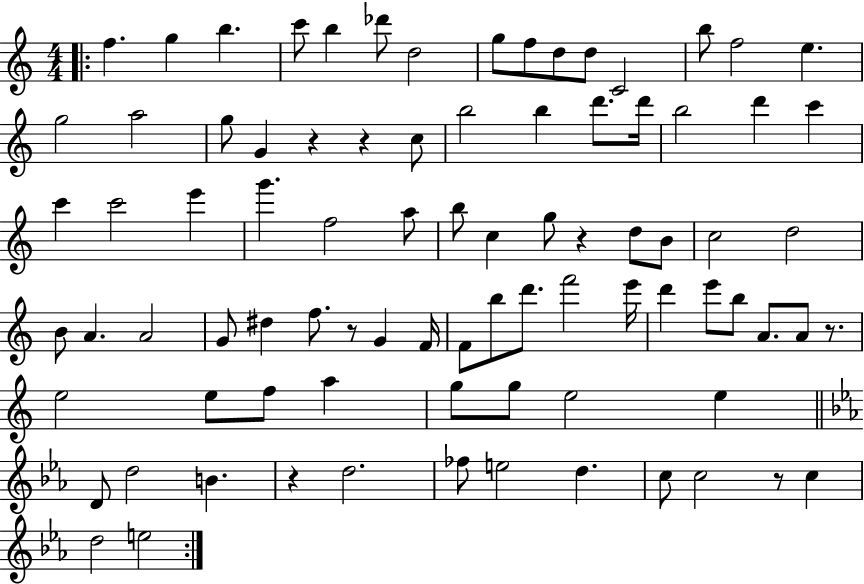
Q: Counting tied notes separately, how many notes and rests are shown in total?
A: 85